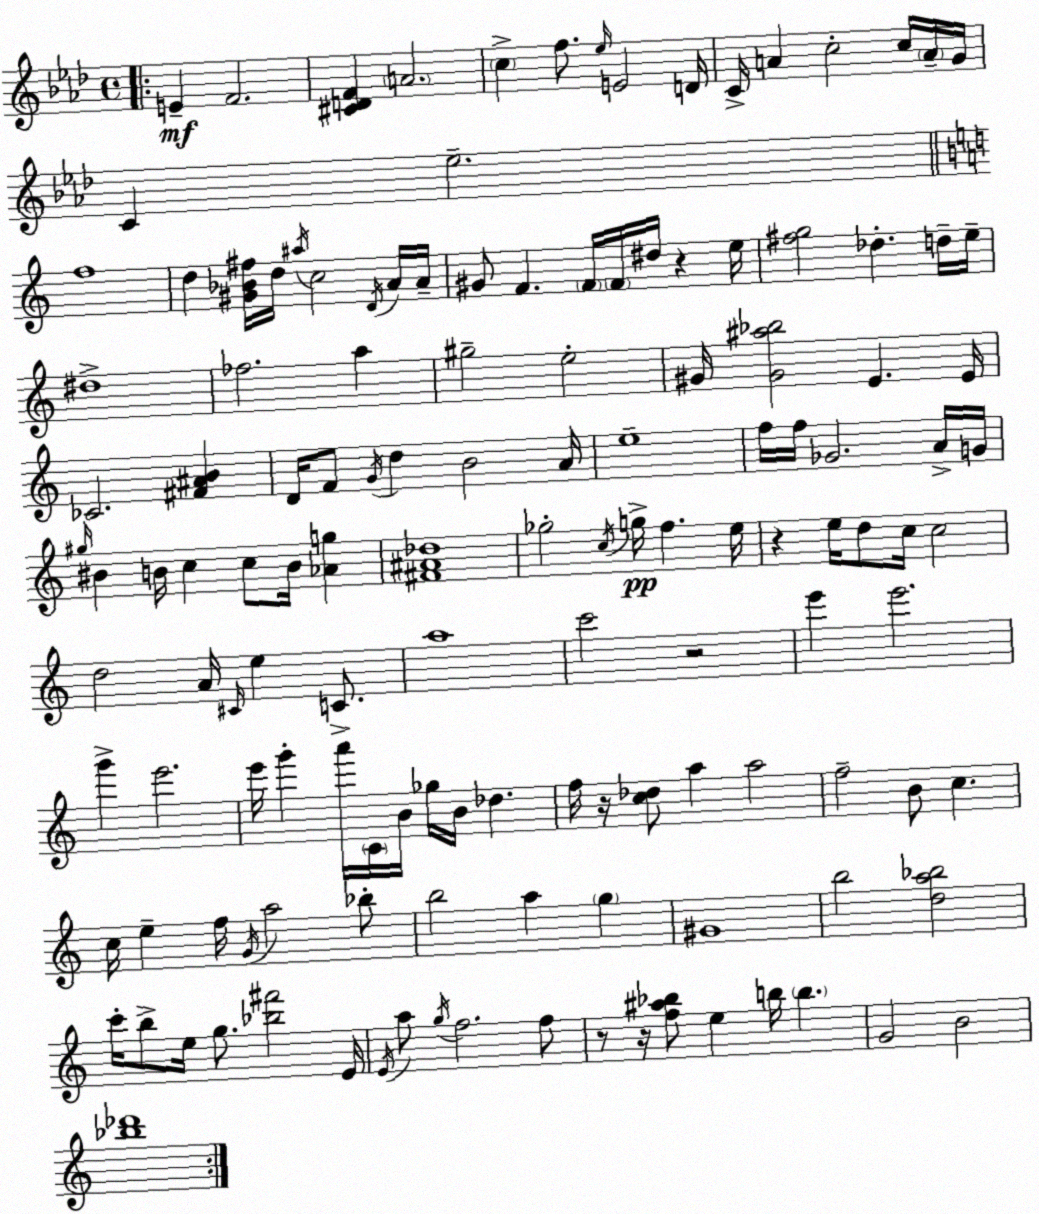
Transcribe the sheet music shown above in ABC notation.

X:1
T:
M:C
L:1/8
K:Ab
|: !mf!!tenuto!=E2 F6 | [^C=DF]2 =A6 | !accent!c2 f3/2 {e/2} =E4 =D/2 | !accent!C/2 =A2 .c4 c/2 !tenuto!=A/2 G/2 |
C2 !tenuto!e6 ||
K:C
f8 | d2 [^G_B^f]/2 d/2 {/^a/2} c4 {/D/2} =A/2 !tenuto!=A/2 | ^G F3 F/2 F/2 ^d/2 z2 e/2 | [^fg]4 ._d3 !tenuto!=d/2 !tenuto!e/2 |
!accent!^d8 | _f6 a2 | !tenuto!^g4 .e4 | ^G/2 [^G^a_b]4 E3 E/2 |
_C6 [^F^AB]2 | D/2 F {/G/2} d2 B4 A/2 | !tenuto!e8 | f/2 f/2 _G6 !accent!A/2 =G/2 |
{^g/2} ^B2 =B/2 c2 c =B/2 [_A=g]2 | [^F^A_d]8 | ._g4 {/c/2} !pp!!accent!=g/2 f3 e/2 | z2 e/2 d c/2 c4 |
d4 A/2 {^C/2} e2 !accent!=C3/2 | a8 | c'4 z4 | e'2 e'6 |
!accent!g'2 e'6 | e'/2 .g'2 a'/2 C/2 B/2 _g/2 B/2 _d3 | f/2 z/2 [c_d] a2 a4 | !tenuto!f4 B c3 |
c/2 !tenuto!e2 f/2 {/G/2} a4 ._b | b4 a2 g2 | ^G8 | b4 [da_b]4 |
.c'/2 !accent!b e/2 g3/2 [_b^f']4 E/2 | {/E/2} a {/g/2} f6 f | z z/2 [f^a_b] e2 =b/2 =b3 | G4 B4 |
[_b_d']8 :|